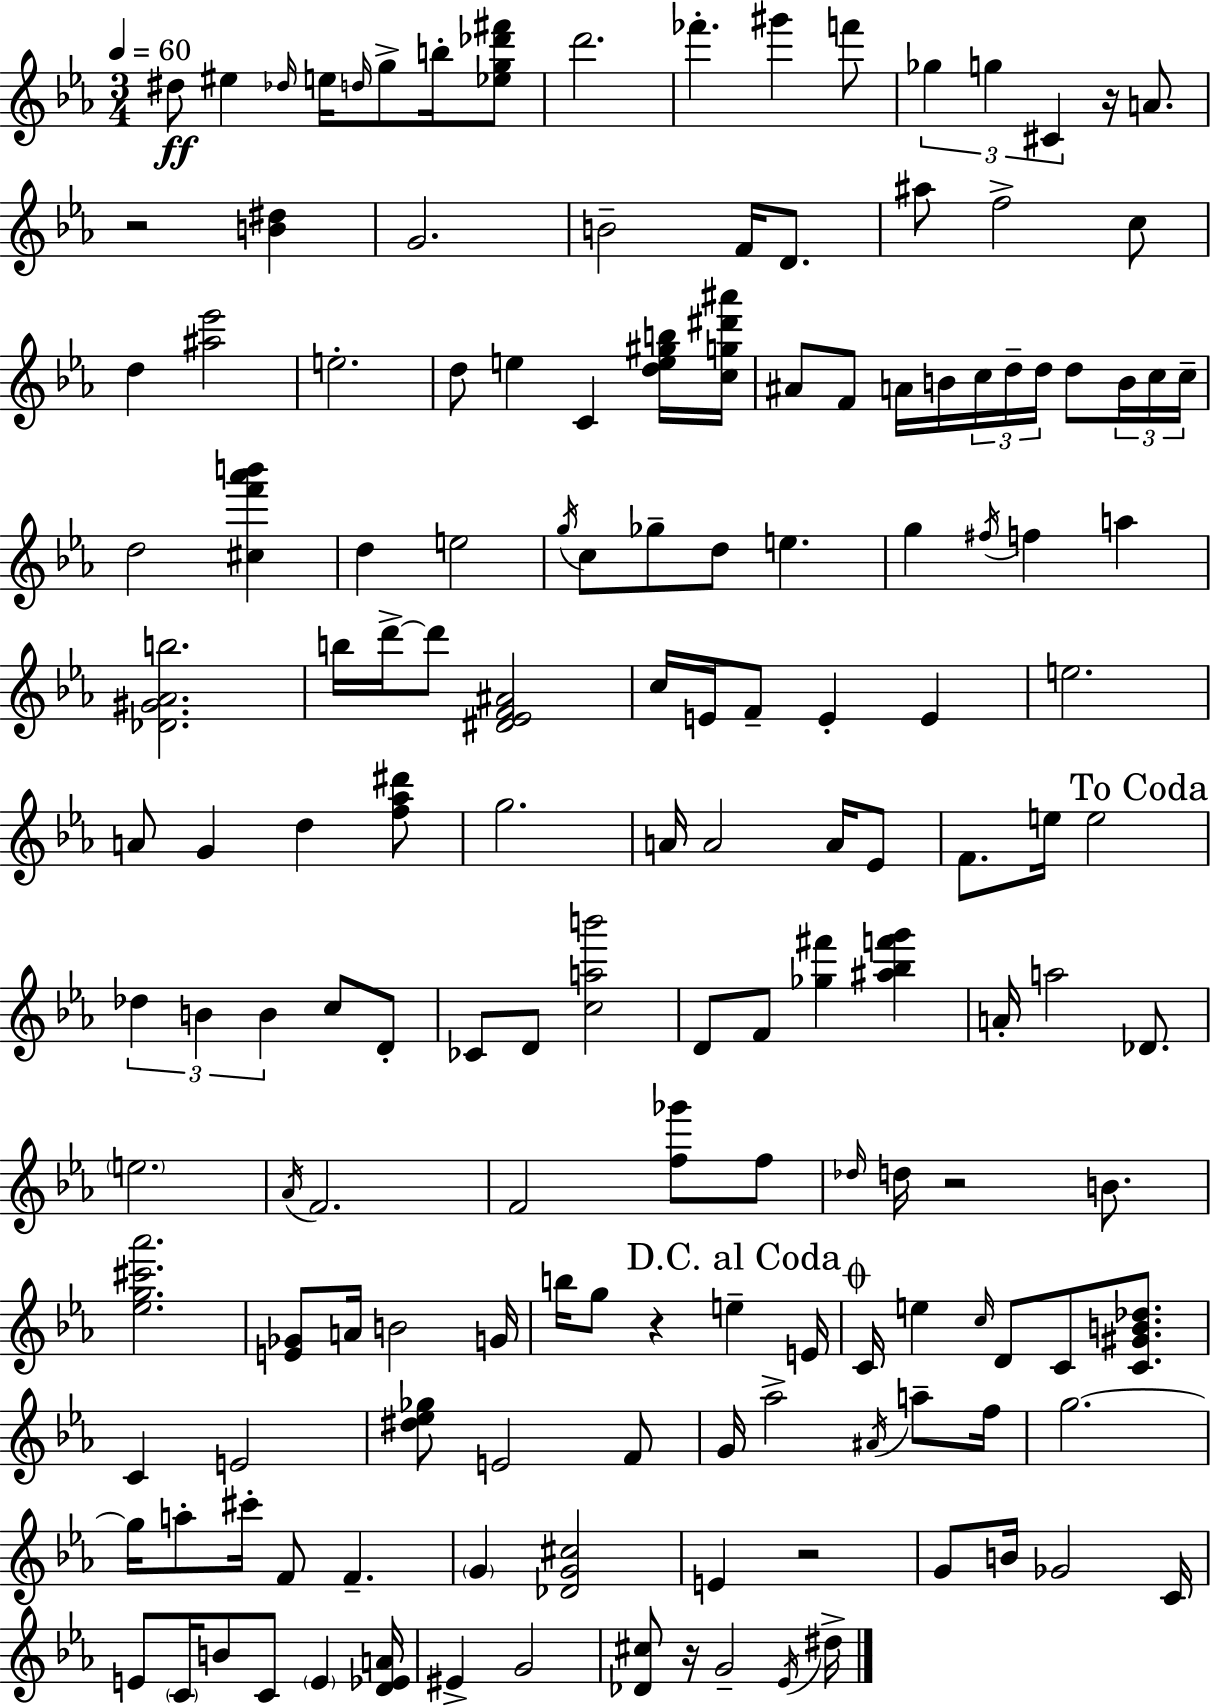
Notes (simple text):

D#5/e E#5/q {Db5/s} E5/s {D5/s} G5/e B5/s [Eb5,G5,Db6,F#6]/e D6/h. Fb6/q. G#6/q F6/e 3(Gb5/q G5/q C#4/q) R/s A4/e. R/h [B4,D#5]/q G4/h. B4/h F4/s D4/e. A#5/e F5/h C5/e D5/q [A#5,Eb6]/h E5/h. D5/e E5/q C4/q [D5,E5,G#5,B5]/s [C5,G5,D#6,A#6]/s A#4/e F4/e A4/s B4/s 3(C5/s D5/s D5/s) D5/e 3(B4/s C5/s C5/s) D5/h [C#5,F6,Ab6,B6]/q D5/q E5/h {G5/s} C5/e Gb5/e D5/e E5/q. G5/q {F#5/s} F5/q A5/q [Db4,G#4,Ab4,B5]/h. B5/s D6/s D6/e [D#4,Eb4,F4,A#4]/h C5/s E4/s F4/e E4/q E4/q E5/h. A4/e G4/q D5/q [F5,Ab5,D#6]/e G5/h. A4/s A4/h A4/s Eb4/e F4/e. E5/s E5/h 3(Db5/q B4/q B4/q) C5/e D4/e Cb4/e D4/e [C5,A5,B6]/h D4/e F4/e [Gb5,F#6]/q [A#5,Bb5,F6,G6]/q A4/s A5/h Db4/e. E5/h. {Ab4/s} F4/h. F4/h [F5,Gb6]/e F5/e {Db5/s} D5/s R/h B4/e. [Eb5,G5,C#6,Ab6]/h. [E4,Gb4]/e A4/s B4/h G4/s B5/s G5/e R/q E5/q E4/s C4/s E5/q {C5/s} D4/e C4/e [C4,G#4,B4,Db5]/e. C4/q E4/h [D#5,Eb5,Gb5]/e E4/h F4/e G4/s Ab5/h {A#4/s} A5/e F5/s G5/h. G5/s A5/e C#6/s F4/e F4/q. G4/q [Db4,G4,C#5]/h E4/q R/h G4/e B4/s Gb4/h C4/s E4/e C4/s B4/e C4/e E4/q [D4,Eb4,A4]/s E#4/q G4/h [Db4,C#5]/e R/s G4/h {Eb4/s} D#5/s